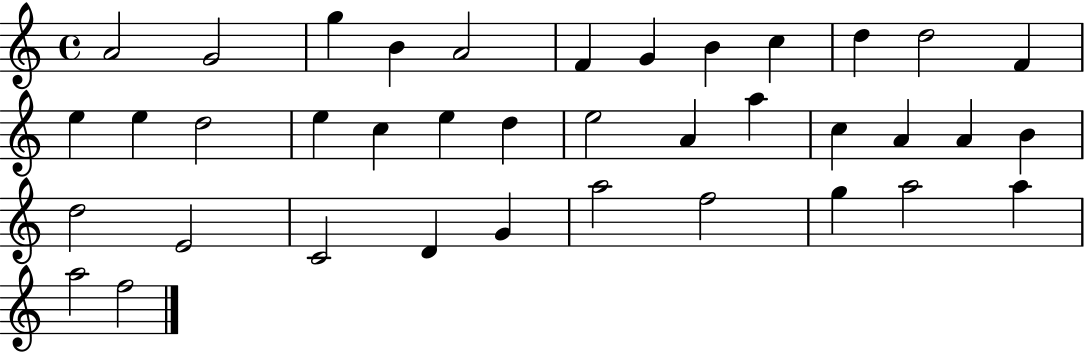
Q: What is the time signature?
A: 4/4